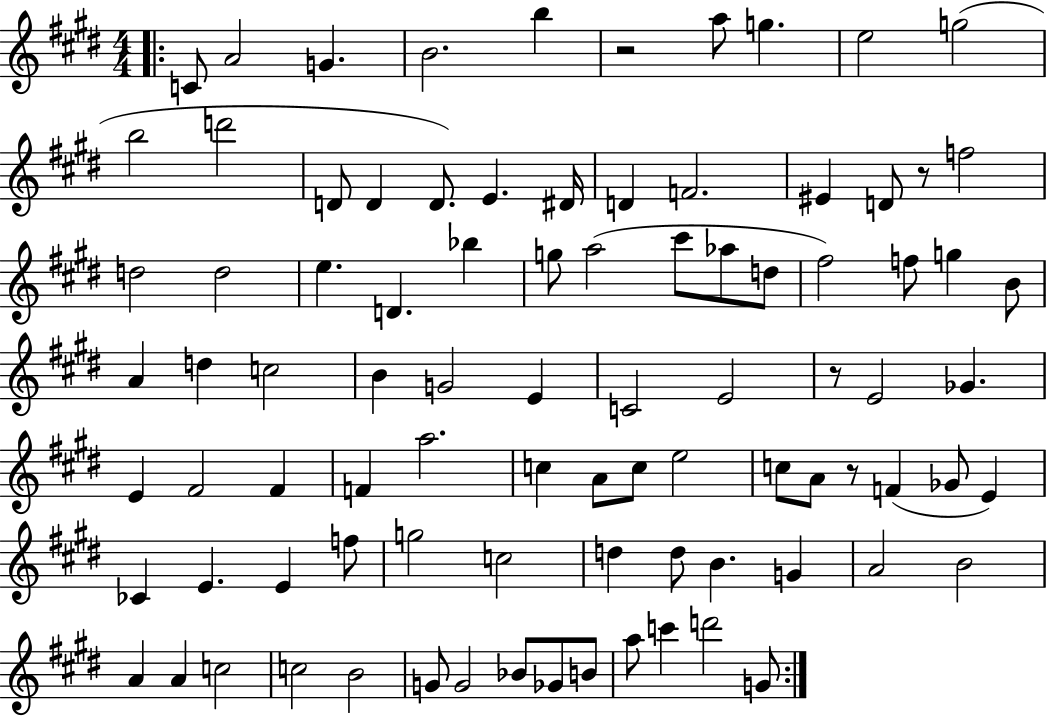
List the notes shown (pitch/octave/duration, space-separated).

C4/e A4/h G4/q. B4/h. B5/q R/h A5/e G5/q. E5/h G5/h B5/h D6/h D4/e D4/q D4/e. E4/q. D#4/s D4/q F4/h. E#4/q D4/e R/e F5/h D5/h D5/h E5/q. D4/q. Bb5/q G5/e A5/h C#6/e Ab5/e D5/e F#5/h F5/e G5/q B4/e A4/q D5/q C5/h B4/q G4/h E4/q C4/h E4/h R/e E4/h Gb4/q. E4/q F#4/h F#4/q F4/q A5/h. C5/q A4/e C5/e E5/h C5/e A4/e R/e F4/q Gb4/e E4/q Cb4/q E4/q. E4/q F5/e G5/h C5/h D5/q D5/e B4/q. G4/q A4/h B4/h A4/q A4/q C5/h C5/h B4/h G4/e G4/h Bb4/e Gb4/e B4/e A5/e C6/q D6/h G4/e